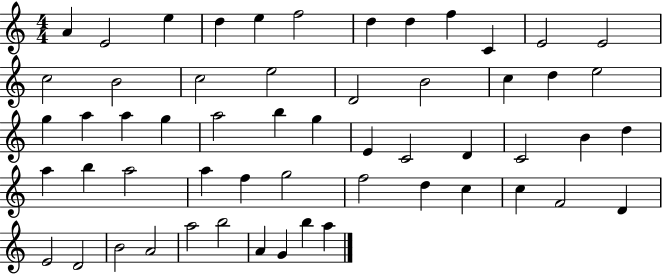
A4/q E4/h E5/q D5/q E5/q F5/h D5/q D5/q F5/q C4/q E4/h E4/h C5/h B4/h C5/h E5/h D4/h B4/h C5/q D5/q E5/h G5/q A5/q A5/q G5/q A5/h B5/q G5/q E4/q C4/h D4/q C4/h B4/q D5/q A5/q B5/q A5/h A5/q F5/q G5/h F5/h D5/q C5/q C5/q F4/h D4/q E4/h D4/h B4/h A4/h A5/h B5/h A4/q G4/q B5/q A5/q